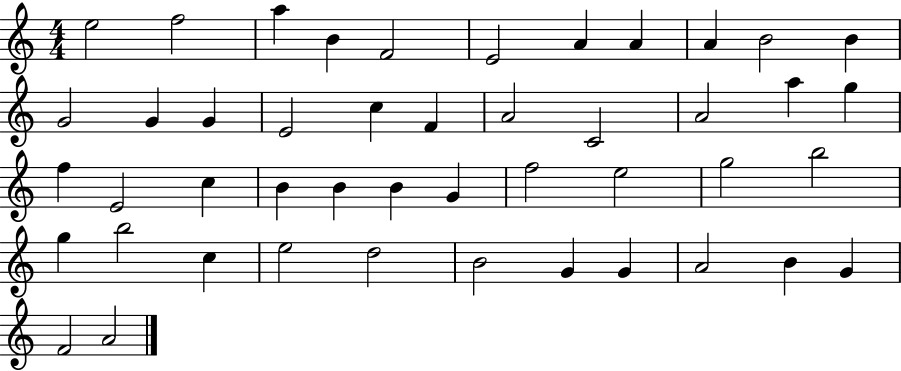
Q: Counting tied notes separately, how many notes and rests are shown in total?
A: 46